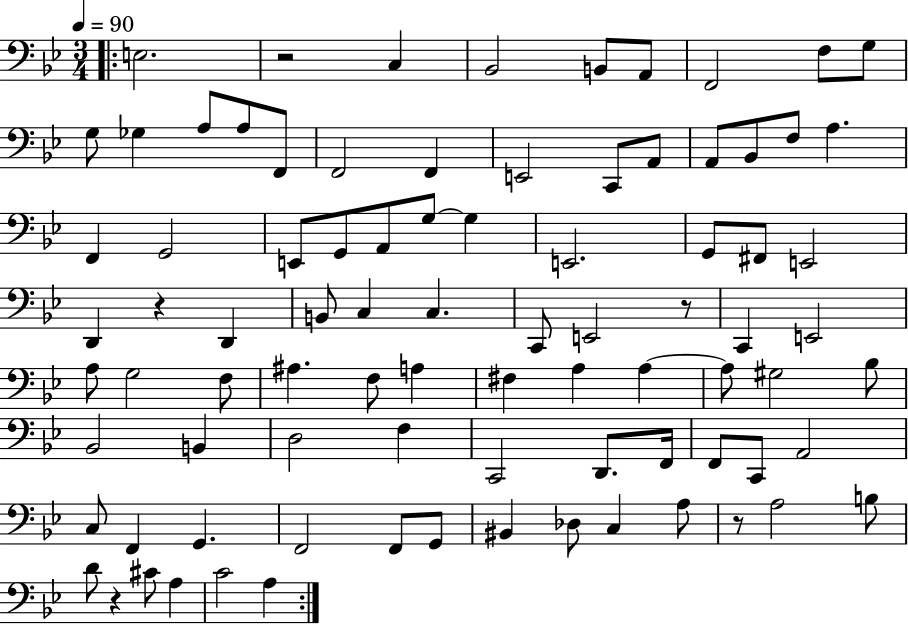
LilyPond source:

{
  \clef bass
  \numericTimeSignature
  \time 3/4
  \key bes \major
  \tempo 4 = 90
  \repeat volta 2 { \bar ".|:" e2. | r2 c4 | bes,2 b,8 a,8 | f,2 f8 g8 | \break g8 ges4 a8 a8 f,8 | f,2 f,4 | e,2 c,8 a,8 | a,8 bes,8 f8 a4. | \break f,4 g,2 | e,8 g,8 a,8 g8~ g4 | e,2. | g,8 fis,8 e,2 | \break d,4 r4 d,4 | b,8 c4 c4. | c,8 e,2 r8 | c,4 e,2 | \break a8 g2 f8 | ais4. f8 a4 | fis4 a4 a4~ | a8 gis2 bes8 | \break bes,2 b,4 | d2 f4 | c,2 d,8. f,16 | f,8 c,8 a,2 | \break c8 f,4 g,4. | f,2 f,8 g,8 | bis,4 des8 c4 a8 | r8 a2 b8 | \break d'8 r4 cis'8 a4 | c'2 a4 | }
}